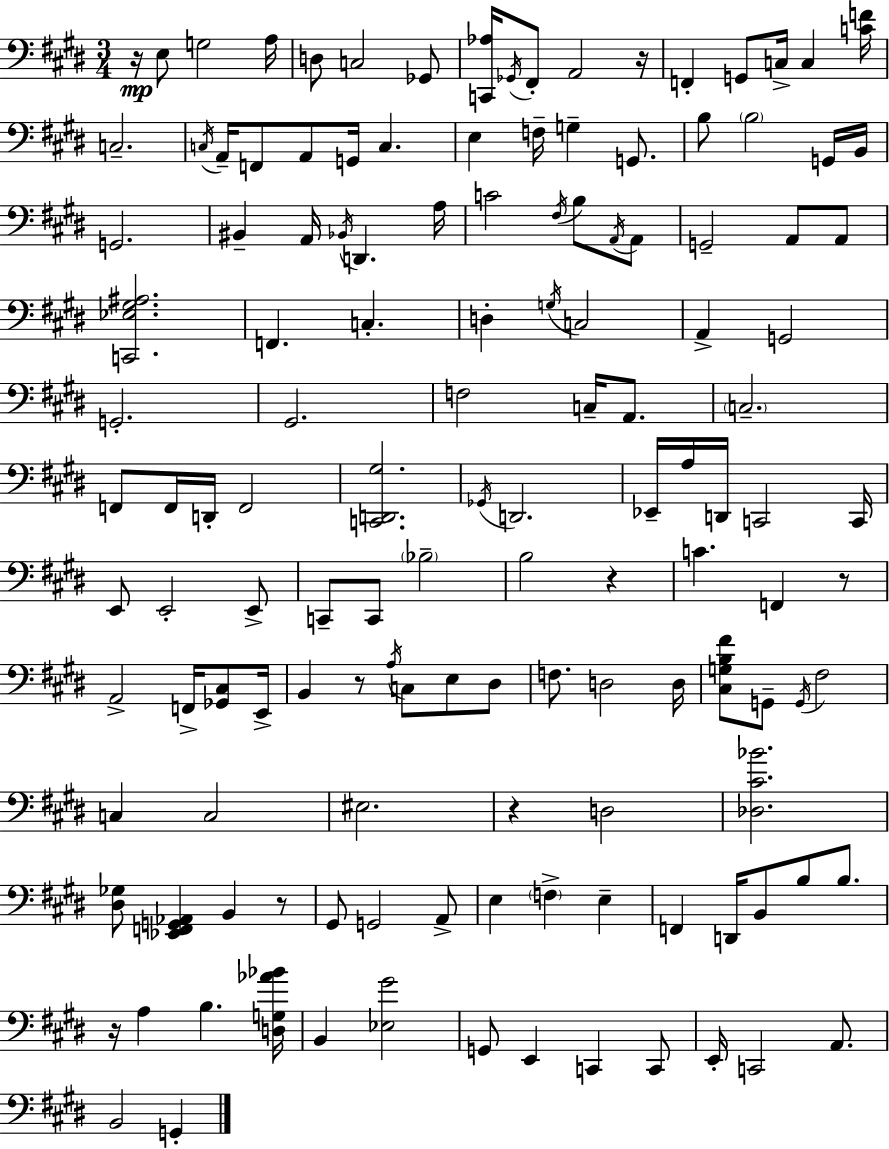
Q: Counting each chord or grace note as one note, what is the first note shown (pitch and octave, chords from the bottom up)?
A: E3